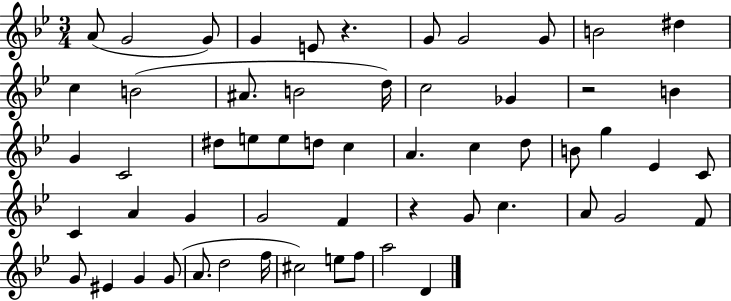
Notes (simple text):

A4/e G4/h G4/e G4/q E4/e R/q. G4/e G4/h G4/e B4/h D#5/q C5/q B4/h A#4/e. B4/h D5/s C5/h Gb4/q R/h B4/q G4/q C4/h D#5/e E5/e E5/e D5/e C5/q A4/q. C5/q D5/e B4/e G5/q Eb4/q C4/e C4/q A4/q G4/q G4/h F4/q R/q G4/e C5/q. A4/e G4/h F4/e G4/e E#4/q G4/q G4/e A4/e. D5/h F5/s C#5/h E5/e F5/e A5/h D4/q